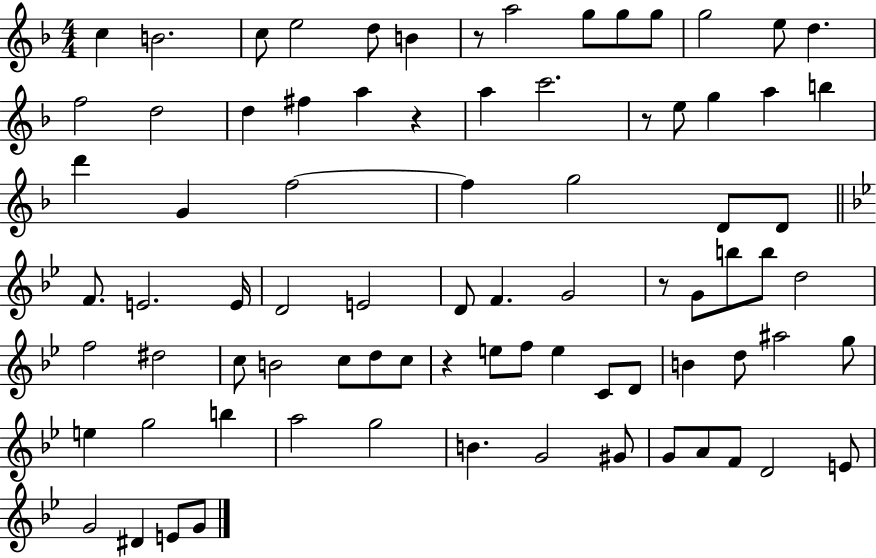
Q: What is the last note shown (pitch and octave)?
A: G4